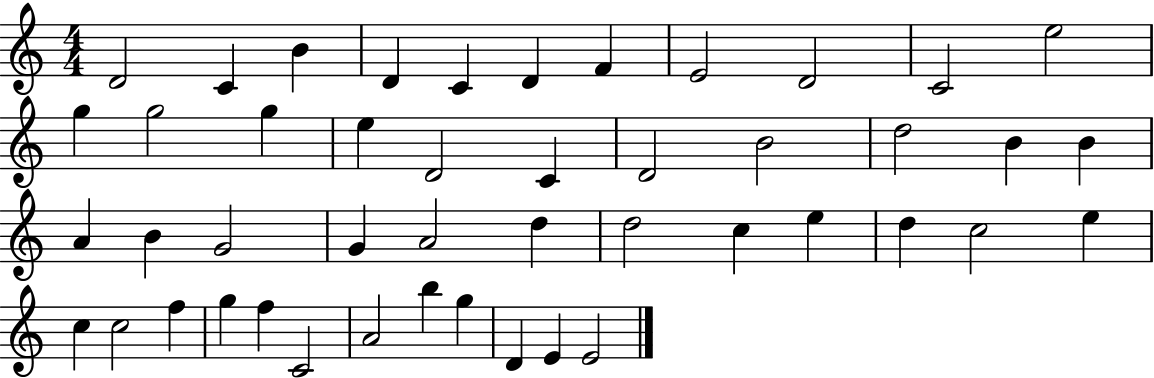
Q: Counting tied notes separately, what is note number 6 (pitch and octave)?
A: D4